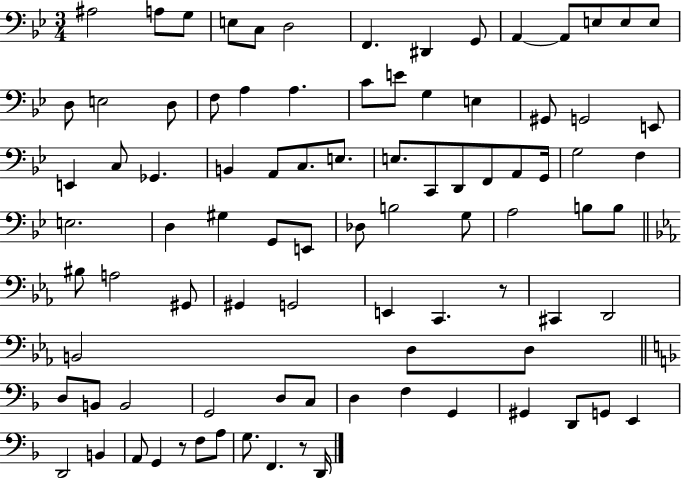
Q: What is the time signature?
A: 3/4